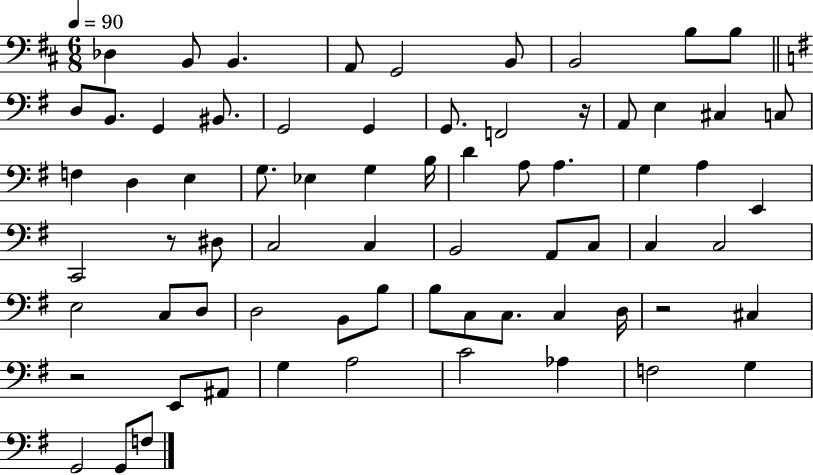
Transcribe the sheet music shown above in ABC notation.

X:1
T:
M:6/8
L:1/8
Q:1/4=90
K:D clef=bass
_D,2 B,, B,,3 | A,, G,,4 B,, | B,,4 B, B, ||
K:Em clef=bass
D, B,,3/2 G,,2 ^B,,3/2 | G,,4 G,,2 | G,,3/2 =F,,4 z/2 | A,, E,2 ^C,2 =C, |
=F,2 D,2 E,2 | G,3/2 _E,2 G,2 B,/2 | D2 A, A,3 | G,2 A,2 E,,2 |
C,,4 z ^D, | C,4 C,2 | B,,4 A,, C, | C,2 C,4 |
E,4 C, D, | D,4 B,, B, | B, C, C,3/2 C,2 D,/2 | z4 ^C,2 |
z4 E,, ^A,, | G,2 A,4 | C4 _A,2 | =F,4 G,2 |
G,,4 G,, =F, |]